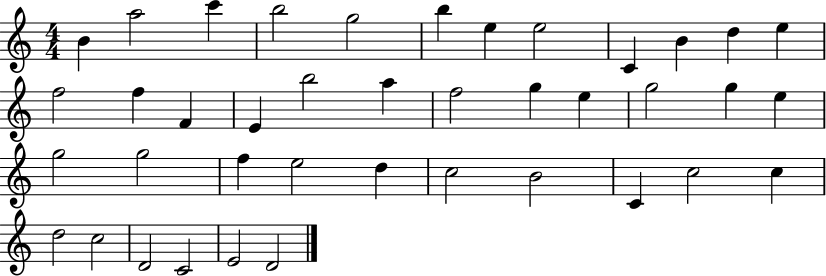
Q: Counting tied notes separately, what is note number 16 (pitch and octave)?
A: E4